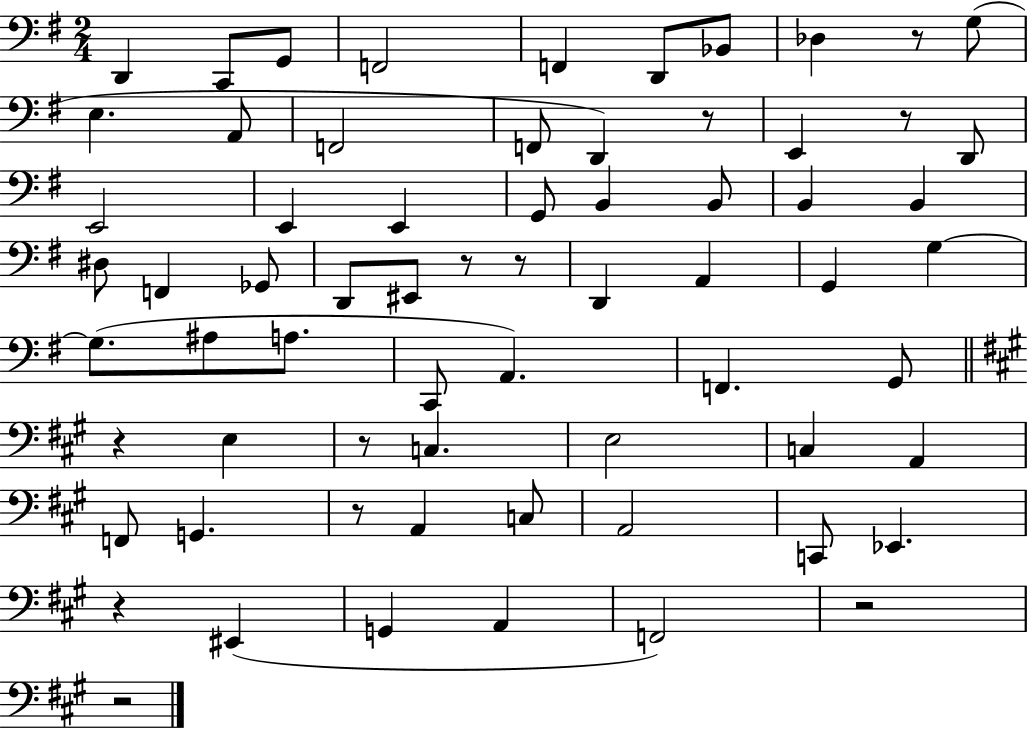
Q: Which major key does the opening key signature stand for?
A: G major